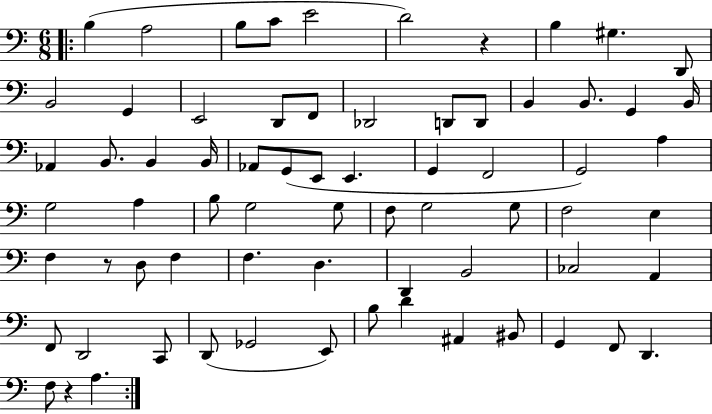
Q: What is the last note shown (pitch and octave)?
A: A3